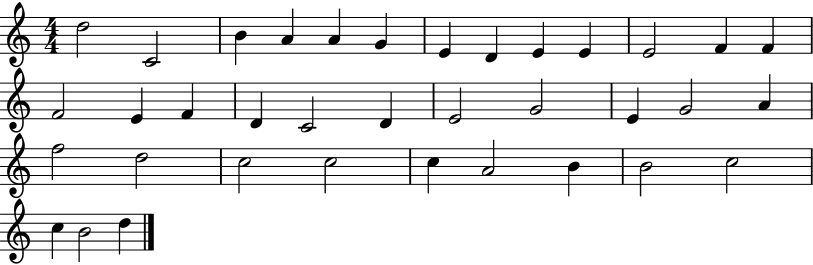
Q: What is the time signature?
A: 4/4